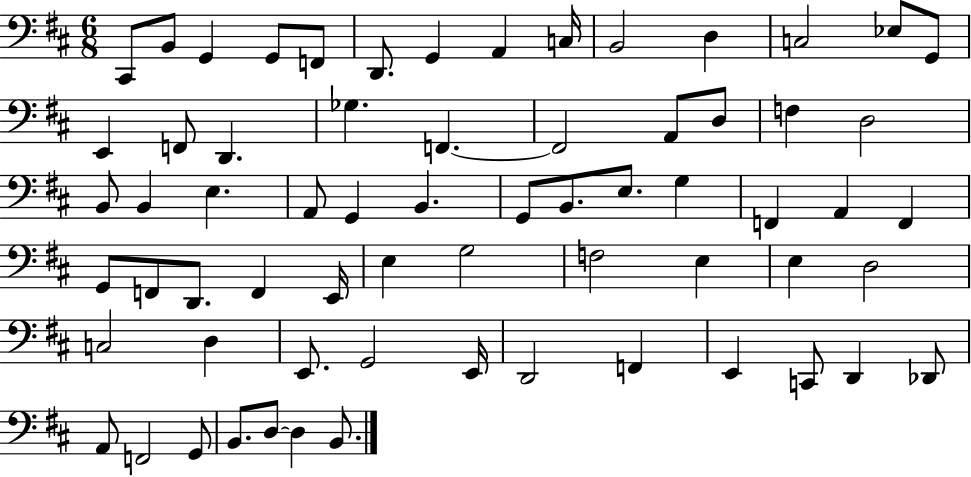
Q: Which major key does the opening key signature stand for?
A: D major